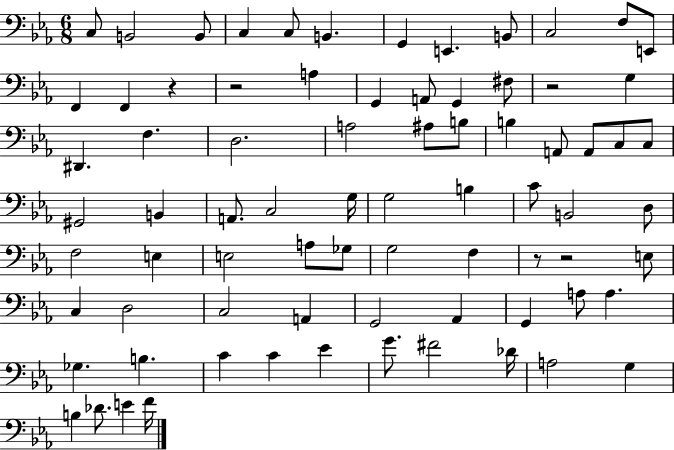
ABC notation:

X:1
T:
M:6/8
L:1/8
K:Eb clef=bass
C, =B,,4 =B,, | C,2 C, =B,,3 | G,,2 =E,,3 =B,, | C,4 F, =E,, |
F,,2 F,,2 z2 | z4 =A,2 | G,,2 =A,, G,,2 ^F, | z4 G,2 |
^D,,3 F,3 | D,6 | =A,4 ^A, =B, | =B,2 =A,, =A,, C, C, |
^G,,4 =B,,2 | =A,,3/2 C,4 G,/2 | G,4 =B,2 | C =B,,4 D, |
F,4 =E,2 | =E,4 =A, _G, | G,4 F,2 | z z4 =E, |
C,2 D,4 | C,4 =A,,2 | G,,4 A,,2 | G,,2 =A, =A,3 |
_G,3 =B,3 | C2 C2 E2 | G3/2 ^F4 _D/2 | =A,4 G,2 |
=B,2 _D3/2 =E2 F/2 |]